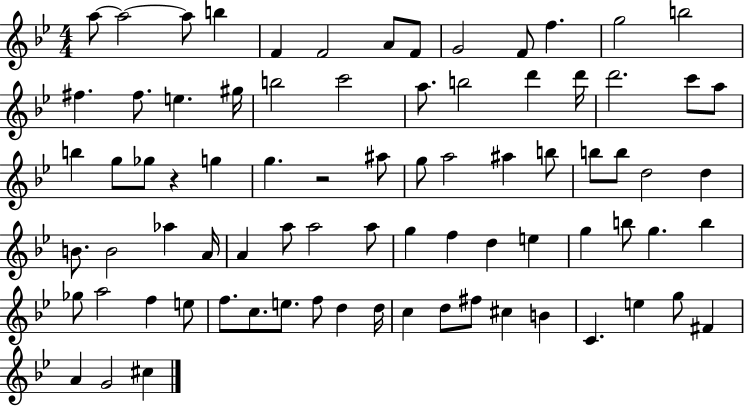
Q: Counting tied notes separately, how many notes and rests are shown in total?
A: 80